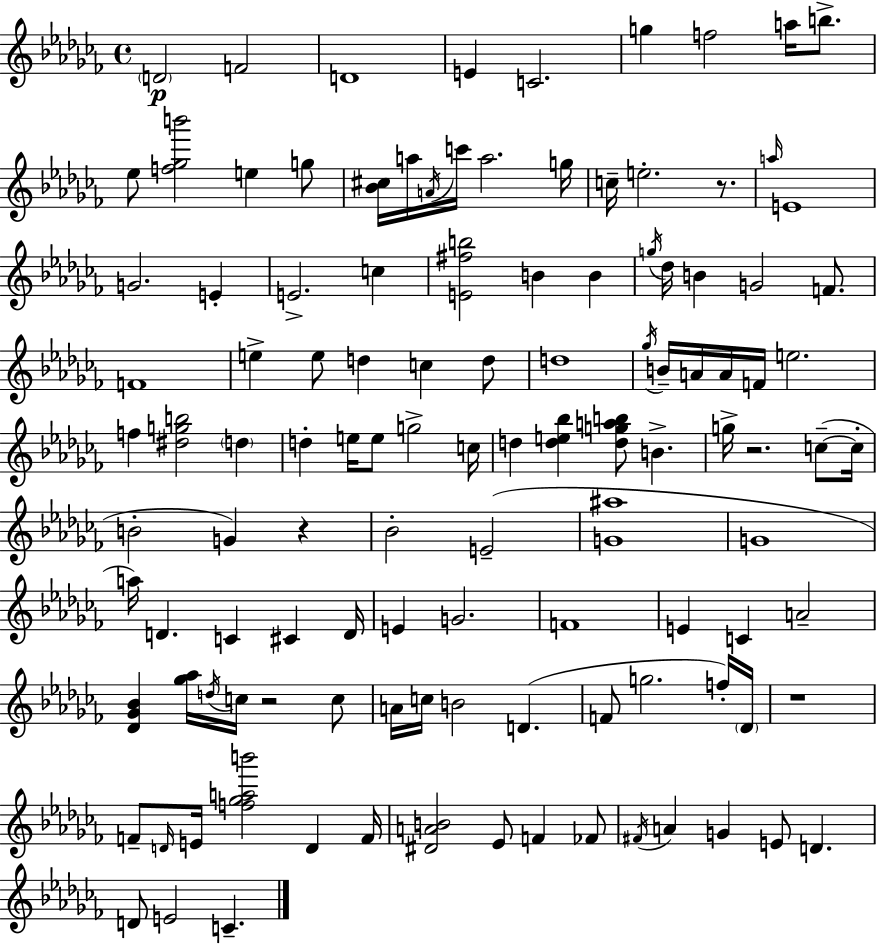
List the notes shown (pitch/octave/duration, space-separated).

D4/h F4/h D4/w E4/q C4/h. G5/q F5/h A5/s B5/e. Eb5/e [F5,Gb5,B6]/h E5/q G5/e [Bb4,C#5]/s A5/s {A4/s} C6/s A5/h. G5/s C5/s E5/h. R/e. {A5/s} E4/w G4/h. E4/q E4/h. C5/q [E4,F#5,B5]/h B4/q B4/q {G5/s} Db5/s B4/q G4/h F4/e. F4/w E5/q E5/e D5/q C5/q D5/e D5/w {Gb5/s} B4/s A4/s A4/s F4/s E5/h. F5/q [D#5,G5,B5]/h D5/q D5/q E5/s E5/e G5/h C5/s D5/q [D5,E5,Bb5]/q [D5,G5,A5,B5]/e B4/q. G5/s R/h. C5/e C5/s B4/h G4/q R/q Bb4/h E4/h [G4,A#5]/w G4/w A5/s D4/q. C4/q C#4/q D4/s E4/q G4/h. F4/w E4/q C4/q A4/h [Db4,Gb4,Bb4]/q [Gb5,Ab5]/s {D5/s} C5/s R/h C5/e A4/s C5/s B4/h D4/q. F4/e G5/h. F5/s Db4/s R/w F4/e {D4/s} E4/s [F5,Gb5,A5,B6]/h D4/q F4/s [D#4,A4,B4]/h Eb4/e F4/q Fb4/e {F#4/s} A4/q G4/q E4/e D4/q. D4/e E4/h C4/q.